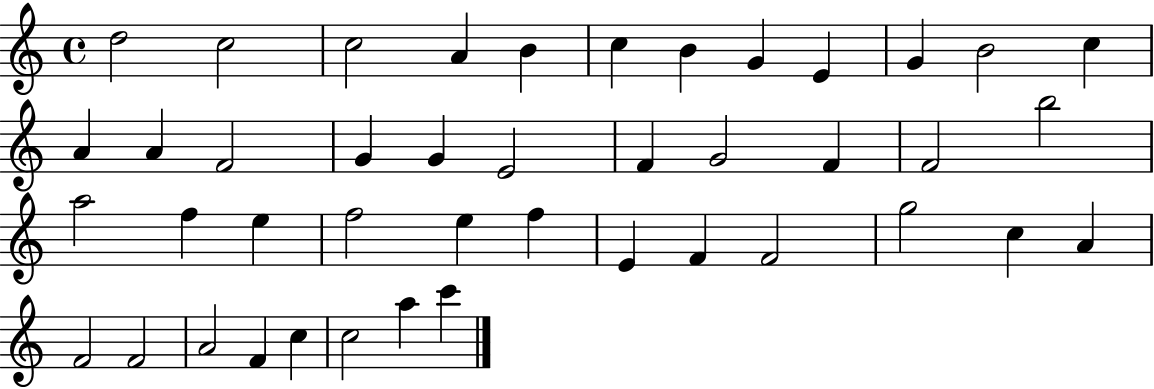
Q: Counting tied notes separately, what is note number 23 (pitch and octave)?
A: B5